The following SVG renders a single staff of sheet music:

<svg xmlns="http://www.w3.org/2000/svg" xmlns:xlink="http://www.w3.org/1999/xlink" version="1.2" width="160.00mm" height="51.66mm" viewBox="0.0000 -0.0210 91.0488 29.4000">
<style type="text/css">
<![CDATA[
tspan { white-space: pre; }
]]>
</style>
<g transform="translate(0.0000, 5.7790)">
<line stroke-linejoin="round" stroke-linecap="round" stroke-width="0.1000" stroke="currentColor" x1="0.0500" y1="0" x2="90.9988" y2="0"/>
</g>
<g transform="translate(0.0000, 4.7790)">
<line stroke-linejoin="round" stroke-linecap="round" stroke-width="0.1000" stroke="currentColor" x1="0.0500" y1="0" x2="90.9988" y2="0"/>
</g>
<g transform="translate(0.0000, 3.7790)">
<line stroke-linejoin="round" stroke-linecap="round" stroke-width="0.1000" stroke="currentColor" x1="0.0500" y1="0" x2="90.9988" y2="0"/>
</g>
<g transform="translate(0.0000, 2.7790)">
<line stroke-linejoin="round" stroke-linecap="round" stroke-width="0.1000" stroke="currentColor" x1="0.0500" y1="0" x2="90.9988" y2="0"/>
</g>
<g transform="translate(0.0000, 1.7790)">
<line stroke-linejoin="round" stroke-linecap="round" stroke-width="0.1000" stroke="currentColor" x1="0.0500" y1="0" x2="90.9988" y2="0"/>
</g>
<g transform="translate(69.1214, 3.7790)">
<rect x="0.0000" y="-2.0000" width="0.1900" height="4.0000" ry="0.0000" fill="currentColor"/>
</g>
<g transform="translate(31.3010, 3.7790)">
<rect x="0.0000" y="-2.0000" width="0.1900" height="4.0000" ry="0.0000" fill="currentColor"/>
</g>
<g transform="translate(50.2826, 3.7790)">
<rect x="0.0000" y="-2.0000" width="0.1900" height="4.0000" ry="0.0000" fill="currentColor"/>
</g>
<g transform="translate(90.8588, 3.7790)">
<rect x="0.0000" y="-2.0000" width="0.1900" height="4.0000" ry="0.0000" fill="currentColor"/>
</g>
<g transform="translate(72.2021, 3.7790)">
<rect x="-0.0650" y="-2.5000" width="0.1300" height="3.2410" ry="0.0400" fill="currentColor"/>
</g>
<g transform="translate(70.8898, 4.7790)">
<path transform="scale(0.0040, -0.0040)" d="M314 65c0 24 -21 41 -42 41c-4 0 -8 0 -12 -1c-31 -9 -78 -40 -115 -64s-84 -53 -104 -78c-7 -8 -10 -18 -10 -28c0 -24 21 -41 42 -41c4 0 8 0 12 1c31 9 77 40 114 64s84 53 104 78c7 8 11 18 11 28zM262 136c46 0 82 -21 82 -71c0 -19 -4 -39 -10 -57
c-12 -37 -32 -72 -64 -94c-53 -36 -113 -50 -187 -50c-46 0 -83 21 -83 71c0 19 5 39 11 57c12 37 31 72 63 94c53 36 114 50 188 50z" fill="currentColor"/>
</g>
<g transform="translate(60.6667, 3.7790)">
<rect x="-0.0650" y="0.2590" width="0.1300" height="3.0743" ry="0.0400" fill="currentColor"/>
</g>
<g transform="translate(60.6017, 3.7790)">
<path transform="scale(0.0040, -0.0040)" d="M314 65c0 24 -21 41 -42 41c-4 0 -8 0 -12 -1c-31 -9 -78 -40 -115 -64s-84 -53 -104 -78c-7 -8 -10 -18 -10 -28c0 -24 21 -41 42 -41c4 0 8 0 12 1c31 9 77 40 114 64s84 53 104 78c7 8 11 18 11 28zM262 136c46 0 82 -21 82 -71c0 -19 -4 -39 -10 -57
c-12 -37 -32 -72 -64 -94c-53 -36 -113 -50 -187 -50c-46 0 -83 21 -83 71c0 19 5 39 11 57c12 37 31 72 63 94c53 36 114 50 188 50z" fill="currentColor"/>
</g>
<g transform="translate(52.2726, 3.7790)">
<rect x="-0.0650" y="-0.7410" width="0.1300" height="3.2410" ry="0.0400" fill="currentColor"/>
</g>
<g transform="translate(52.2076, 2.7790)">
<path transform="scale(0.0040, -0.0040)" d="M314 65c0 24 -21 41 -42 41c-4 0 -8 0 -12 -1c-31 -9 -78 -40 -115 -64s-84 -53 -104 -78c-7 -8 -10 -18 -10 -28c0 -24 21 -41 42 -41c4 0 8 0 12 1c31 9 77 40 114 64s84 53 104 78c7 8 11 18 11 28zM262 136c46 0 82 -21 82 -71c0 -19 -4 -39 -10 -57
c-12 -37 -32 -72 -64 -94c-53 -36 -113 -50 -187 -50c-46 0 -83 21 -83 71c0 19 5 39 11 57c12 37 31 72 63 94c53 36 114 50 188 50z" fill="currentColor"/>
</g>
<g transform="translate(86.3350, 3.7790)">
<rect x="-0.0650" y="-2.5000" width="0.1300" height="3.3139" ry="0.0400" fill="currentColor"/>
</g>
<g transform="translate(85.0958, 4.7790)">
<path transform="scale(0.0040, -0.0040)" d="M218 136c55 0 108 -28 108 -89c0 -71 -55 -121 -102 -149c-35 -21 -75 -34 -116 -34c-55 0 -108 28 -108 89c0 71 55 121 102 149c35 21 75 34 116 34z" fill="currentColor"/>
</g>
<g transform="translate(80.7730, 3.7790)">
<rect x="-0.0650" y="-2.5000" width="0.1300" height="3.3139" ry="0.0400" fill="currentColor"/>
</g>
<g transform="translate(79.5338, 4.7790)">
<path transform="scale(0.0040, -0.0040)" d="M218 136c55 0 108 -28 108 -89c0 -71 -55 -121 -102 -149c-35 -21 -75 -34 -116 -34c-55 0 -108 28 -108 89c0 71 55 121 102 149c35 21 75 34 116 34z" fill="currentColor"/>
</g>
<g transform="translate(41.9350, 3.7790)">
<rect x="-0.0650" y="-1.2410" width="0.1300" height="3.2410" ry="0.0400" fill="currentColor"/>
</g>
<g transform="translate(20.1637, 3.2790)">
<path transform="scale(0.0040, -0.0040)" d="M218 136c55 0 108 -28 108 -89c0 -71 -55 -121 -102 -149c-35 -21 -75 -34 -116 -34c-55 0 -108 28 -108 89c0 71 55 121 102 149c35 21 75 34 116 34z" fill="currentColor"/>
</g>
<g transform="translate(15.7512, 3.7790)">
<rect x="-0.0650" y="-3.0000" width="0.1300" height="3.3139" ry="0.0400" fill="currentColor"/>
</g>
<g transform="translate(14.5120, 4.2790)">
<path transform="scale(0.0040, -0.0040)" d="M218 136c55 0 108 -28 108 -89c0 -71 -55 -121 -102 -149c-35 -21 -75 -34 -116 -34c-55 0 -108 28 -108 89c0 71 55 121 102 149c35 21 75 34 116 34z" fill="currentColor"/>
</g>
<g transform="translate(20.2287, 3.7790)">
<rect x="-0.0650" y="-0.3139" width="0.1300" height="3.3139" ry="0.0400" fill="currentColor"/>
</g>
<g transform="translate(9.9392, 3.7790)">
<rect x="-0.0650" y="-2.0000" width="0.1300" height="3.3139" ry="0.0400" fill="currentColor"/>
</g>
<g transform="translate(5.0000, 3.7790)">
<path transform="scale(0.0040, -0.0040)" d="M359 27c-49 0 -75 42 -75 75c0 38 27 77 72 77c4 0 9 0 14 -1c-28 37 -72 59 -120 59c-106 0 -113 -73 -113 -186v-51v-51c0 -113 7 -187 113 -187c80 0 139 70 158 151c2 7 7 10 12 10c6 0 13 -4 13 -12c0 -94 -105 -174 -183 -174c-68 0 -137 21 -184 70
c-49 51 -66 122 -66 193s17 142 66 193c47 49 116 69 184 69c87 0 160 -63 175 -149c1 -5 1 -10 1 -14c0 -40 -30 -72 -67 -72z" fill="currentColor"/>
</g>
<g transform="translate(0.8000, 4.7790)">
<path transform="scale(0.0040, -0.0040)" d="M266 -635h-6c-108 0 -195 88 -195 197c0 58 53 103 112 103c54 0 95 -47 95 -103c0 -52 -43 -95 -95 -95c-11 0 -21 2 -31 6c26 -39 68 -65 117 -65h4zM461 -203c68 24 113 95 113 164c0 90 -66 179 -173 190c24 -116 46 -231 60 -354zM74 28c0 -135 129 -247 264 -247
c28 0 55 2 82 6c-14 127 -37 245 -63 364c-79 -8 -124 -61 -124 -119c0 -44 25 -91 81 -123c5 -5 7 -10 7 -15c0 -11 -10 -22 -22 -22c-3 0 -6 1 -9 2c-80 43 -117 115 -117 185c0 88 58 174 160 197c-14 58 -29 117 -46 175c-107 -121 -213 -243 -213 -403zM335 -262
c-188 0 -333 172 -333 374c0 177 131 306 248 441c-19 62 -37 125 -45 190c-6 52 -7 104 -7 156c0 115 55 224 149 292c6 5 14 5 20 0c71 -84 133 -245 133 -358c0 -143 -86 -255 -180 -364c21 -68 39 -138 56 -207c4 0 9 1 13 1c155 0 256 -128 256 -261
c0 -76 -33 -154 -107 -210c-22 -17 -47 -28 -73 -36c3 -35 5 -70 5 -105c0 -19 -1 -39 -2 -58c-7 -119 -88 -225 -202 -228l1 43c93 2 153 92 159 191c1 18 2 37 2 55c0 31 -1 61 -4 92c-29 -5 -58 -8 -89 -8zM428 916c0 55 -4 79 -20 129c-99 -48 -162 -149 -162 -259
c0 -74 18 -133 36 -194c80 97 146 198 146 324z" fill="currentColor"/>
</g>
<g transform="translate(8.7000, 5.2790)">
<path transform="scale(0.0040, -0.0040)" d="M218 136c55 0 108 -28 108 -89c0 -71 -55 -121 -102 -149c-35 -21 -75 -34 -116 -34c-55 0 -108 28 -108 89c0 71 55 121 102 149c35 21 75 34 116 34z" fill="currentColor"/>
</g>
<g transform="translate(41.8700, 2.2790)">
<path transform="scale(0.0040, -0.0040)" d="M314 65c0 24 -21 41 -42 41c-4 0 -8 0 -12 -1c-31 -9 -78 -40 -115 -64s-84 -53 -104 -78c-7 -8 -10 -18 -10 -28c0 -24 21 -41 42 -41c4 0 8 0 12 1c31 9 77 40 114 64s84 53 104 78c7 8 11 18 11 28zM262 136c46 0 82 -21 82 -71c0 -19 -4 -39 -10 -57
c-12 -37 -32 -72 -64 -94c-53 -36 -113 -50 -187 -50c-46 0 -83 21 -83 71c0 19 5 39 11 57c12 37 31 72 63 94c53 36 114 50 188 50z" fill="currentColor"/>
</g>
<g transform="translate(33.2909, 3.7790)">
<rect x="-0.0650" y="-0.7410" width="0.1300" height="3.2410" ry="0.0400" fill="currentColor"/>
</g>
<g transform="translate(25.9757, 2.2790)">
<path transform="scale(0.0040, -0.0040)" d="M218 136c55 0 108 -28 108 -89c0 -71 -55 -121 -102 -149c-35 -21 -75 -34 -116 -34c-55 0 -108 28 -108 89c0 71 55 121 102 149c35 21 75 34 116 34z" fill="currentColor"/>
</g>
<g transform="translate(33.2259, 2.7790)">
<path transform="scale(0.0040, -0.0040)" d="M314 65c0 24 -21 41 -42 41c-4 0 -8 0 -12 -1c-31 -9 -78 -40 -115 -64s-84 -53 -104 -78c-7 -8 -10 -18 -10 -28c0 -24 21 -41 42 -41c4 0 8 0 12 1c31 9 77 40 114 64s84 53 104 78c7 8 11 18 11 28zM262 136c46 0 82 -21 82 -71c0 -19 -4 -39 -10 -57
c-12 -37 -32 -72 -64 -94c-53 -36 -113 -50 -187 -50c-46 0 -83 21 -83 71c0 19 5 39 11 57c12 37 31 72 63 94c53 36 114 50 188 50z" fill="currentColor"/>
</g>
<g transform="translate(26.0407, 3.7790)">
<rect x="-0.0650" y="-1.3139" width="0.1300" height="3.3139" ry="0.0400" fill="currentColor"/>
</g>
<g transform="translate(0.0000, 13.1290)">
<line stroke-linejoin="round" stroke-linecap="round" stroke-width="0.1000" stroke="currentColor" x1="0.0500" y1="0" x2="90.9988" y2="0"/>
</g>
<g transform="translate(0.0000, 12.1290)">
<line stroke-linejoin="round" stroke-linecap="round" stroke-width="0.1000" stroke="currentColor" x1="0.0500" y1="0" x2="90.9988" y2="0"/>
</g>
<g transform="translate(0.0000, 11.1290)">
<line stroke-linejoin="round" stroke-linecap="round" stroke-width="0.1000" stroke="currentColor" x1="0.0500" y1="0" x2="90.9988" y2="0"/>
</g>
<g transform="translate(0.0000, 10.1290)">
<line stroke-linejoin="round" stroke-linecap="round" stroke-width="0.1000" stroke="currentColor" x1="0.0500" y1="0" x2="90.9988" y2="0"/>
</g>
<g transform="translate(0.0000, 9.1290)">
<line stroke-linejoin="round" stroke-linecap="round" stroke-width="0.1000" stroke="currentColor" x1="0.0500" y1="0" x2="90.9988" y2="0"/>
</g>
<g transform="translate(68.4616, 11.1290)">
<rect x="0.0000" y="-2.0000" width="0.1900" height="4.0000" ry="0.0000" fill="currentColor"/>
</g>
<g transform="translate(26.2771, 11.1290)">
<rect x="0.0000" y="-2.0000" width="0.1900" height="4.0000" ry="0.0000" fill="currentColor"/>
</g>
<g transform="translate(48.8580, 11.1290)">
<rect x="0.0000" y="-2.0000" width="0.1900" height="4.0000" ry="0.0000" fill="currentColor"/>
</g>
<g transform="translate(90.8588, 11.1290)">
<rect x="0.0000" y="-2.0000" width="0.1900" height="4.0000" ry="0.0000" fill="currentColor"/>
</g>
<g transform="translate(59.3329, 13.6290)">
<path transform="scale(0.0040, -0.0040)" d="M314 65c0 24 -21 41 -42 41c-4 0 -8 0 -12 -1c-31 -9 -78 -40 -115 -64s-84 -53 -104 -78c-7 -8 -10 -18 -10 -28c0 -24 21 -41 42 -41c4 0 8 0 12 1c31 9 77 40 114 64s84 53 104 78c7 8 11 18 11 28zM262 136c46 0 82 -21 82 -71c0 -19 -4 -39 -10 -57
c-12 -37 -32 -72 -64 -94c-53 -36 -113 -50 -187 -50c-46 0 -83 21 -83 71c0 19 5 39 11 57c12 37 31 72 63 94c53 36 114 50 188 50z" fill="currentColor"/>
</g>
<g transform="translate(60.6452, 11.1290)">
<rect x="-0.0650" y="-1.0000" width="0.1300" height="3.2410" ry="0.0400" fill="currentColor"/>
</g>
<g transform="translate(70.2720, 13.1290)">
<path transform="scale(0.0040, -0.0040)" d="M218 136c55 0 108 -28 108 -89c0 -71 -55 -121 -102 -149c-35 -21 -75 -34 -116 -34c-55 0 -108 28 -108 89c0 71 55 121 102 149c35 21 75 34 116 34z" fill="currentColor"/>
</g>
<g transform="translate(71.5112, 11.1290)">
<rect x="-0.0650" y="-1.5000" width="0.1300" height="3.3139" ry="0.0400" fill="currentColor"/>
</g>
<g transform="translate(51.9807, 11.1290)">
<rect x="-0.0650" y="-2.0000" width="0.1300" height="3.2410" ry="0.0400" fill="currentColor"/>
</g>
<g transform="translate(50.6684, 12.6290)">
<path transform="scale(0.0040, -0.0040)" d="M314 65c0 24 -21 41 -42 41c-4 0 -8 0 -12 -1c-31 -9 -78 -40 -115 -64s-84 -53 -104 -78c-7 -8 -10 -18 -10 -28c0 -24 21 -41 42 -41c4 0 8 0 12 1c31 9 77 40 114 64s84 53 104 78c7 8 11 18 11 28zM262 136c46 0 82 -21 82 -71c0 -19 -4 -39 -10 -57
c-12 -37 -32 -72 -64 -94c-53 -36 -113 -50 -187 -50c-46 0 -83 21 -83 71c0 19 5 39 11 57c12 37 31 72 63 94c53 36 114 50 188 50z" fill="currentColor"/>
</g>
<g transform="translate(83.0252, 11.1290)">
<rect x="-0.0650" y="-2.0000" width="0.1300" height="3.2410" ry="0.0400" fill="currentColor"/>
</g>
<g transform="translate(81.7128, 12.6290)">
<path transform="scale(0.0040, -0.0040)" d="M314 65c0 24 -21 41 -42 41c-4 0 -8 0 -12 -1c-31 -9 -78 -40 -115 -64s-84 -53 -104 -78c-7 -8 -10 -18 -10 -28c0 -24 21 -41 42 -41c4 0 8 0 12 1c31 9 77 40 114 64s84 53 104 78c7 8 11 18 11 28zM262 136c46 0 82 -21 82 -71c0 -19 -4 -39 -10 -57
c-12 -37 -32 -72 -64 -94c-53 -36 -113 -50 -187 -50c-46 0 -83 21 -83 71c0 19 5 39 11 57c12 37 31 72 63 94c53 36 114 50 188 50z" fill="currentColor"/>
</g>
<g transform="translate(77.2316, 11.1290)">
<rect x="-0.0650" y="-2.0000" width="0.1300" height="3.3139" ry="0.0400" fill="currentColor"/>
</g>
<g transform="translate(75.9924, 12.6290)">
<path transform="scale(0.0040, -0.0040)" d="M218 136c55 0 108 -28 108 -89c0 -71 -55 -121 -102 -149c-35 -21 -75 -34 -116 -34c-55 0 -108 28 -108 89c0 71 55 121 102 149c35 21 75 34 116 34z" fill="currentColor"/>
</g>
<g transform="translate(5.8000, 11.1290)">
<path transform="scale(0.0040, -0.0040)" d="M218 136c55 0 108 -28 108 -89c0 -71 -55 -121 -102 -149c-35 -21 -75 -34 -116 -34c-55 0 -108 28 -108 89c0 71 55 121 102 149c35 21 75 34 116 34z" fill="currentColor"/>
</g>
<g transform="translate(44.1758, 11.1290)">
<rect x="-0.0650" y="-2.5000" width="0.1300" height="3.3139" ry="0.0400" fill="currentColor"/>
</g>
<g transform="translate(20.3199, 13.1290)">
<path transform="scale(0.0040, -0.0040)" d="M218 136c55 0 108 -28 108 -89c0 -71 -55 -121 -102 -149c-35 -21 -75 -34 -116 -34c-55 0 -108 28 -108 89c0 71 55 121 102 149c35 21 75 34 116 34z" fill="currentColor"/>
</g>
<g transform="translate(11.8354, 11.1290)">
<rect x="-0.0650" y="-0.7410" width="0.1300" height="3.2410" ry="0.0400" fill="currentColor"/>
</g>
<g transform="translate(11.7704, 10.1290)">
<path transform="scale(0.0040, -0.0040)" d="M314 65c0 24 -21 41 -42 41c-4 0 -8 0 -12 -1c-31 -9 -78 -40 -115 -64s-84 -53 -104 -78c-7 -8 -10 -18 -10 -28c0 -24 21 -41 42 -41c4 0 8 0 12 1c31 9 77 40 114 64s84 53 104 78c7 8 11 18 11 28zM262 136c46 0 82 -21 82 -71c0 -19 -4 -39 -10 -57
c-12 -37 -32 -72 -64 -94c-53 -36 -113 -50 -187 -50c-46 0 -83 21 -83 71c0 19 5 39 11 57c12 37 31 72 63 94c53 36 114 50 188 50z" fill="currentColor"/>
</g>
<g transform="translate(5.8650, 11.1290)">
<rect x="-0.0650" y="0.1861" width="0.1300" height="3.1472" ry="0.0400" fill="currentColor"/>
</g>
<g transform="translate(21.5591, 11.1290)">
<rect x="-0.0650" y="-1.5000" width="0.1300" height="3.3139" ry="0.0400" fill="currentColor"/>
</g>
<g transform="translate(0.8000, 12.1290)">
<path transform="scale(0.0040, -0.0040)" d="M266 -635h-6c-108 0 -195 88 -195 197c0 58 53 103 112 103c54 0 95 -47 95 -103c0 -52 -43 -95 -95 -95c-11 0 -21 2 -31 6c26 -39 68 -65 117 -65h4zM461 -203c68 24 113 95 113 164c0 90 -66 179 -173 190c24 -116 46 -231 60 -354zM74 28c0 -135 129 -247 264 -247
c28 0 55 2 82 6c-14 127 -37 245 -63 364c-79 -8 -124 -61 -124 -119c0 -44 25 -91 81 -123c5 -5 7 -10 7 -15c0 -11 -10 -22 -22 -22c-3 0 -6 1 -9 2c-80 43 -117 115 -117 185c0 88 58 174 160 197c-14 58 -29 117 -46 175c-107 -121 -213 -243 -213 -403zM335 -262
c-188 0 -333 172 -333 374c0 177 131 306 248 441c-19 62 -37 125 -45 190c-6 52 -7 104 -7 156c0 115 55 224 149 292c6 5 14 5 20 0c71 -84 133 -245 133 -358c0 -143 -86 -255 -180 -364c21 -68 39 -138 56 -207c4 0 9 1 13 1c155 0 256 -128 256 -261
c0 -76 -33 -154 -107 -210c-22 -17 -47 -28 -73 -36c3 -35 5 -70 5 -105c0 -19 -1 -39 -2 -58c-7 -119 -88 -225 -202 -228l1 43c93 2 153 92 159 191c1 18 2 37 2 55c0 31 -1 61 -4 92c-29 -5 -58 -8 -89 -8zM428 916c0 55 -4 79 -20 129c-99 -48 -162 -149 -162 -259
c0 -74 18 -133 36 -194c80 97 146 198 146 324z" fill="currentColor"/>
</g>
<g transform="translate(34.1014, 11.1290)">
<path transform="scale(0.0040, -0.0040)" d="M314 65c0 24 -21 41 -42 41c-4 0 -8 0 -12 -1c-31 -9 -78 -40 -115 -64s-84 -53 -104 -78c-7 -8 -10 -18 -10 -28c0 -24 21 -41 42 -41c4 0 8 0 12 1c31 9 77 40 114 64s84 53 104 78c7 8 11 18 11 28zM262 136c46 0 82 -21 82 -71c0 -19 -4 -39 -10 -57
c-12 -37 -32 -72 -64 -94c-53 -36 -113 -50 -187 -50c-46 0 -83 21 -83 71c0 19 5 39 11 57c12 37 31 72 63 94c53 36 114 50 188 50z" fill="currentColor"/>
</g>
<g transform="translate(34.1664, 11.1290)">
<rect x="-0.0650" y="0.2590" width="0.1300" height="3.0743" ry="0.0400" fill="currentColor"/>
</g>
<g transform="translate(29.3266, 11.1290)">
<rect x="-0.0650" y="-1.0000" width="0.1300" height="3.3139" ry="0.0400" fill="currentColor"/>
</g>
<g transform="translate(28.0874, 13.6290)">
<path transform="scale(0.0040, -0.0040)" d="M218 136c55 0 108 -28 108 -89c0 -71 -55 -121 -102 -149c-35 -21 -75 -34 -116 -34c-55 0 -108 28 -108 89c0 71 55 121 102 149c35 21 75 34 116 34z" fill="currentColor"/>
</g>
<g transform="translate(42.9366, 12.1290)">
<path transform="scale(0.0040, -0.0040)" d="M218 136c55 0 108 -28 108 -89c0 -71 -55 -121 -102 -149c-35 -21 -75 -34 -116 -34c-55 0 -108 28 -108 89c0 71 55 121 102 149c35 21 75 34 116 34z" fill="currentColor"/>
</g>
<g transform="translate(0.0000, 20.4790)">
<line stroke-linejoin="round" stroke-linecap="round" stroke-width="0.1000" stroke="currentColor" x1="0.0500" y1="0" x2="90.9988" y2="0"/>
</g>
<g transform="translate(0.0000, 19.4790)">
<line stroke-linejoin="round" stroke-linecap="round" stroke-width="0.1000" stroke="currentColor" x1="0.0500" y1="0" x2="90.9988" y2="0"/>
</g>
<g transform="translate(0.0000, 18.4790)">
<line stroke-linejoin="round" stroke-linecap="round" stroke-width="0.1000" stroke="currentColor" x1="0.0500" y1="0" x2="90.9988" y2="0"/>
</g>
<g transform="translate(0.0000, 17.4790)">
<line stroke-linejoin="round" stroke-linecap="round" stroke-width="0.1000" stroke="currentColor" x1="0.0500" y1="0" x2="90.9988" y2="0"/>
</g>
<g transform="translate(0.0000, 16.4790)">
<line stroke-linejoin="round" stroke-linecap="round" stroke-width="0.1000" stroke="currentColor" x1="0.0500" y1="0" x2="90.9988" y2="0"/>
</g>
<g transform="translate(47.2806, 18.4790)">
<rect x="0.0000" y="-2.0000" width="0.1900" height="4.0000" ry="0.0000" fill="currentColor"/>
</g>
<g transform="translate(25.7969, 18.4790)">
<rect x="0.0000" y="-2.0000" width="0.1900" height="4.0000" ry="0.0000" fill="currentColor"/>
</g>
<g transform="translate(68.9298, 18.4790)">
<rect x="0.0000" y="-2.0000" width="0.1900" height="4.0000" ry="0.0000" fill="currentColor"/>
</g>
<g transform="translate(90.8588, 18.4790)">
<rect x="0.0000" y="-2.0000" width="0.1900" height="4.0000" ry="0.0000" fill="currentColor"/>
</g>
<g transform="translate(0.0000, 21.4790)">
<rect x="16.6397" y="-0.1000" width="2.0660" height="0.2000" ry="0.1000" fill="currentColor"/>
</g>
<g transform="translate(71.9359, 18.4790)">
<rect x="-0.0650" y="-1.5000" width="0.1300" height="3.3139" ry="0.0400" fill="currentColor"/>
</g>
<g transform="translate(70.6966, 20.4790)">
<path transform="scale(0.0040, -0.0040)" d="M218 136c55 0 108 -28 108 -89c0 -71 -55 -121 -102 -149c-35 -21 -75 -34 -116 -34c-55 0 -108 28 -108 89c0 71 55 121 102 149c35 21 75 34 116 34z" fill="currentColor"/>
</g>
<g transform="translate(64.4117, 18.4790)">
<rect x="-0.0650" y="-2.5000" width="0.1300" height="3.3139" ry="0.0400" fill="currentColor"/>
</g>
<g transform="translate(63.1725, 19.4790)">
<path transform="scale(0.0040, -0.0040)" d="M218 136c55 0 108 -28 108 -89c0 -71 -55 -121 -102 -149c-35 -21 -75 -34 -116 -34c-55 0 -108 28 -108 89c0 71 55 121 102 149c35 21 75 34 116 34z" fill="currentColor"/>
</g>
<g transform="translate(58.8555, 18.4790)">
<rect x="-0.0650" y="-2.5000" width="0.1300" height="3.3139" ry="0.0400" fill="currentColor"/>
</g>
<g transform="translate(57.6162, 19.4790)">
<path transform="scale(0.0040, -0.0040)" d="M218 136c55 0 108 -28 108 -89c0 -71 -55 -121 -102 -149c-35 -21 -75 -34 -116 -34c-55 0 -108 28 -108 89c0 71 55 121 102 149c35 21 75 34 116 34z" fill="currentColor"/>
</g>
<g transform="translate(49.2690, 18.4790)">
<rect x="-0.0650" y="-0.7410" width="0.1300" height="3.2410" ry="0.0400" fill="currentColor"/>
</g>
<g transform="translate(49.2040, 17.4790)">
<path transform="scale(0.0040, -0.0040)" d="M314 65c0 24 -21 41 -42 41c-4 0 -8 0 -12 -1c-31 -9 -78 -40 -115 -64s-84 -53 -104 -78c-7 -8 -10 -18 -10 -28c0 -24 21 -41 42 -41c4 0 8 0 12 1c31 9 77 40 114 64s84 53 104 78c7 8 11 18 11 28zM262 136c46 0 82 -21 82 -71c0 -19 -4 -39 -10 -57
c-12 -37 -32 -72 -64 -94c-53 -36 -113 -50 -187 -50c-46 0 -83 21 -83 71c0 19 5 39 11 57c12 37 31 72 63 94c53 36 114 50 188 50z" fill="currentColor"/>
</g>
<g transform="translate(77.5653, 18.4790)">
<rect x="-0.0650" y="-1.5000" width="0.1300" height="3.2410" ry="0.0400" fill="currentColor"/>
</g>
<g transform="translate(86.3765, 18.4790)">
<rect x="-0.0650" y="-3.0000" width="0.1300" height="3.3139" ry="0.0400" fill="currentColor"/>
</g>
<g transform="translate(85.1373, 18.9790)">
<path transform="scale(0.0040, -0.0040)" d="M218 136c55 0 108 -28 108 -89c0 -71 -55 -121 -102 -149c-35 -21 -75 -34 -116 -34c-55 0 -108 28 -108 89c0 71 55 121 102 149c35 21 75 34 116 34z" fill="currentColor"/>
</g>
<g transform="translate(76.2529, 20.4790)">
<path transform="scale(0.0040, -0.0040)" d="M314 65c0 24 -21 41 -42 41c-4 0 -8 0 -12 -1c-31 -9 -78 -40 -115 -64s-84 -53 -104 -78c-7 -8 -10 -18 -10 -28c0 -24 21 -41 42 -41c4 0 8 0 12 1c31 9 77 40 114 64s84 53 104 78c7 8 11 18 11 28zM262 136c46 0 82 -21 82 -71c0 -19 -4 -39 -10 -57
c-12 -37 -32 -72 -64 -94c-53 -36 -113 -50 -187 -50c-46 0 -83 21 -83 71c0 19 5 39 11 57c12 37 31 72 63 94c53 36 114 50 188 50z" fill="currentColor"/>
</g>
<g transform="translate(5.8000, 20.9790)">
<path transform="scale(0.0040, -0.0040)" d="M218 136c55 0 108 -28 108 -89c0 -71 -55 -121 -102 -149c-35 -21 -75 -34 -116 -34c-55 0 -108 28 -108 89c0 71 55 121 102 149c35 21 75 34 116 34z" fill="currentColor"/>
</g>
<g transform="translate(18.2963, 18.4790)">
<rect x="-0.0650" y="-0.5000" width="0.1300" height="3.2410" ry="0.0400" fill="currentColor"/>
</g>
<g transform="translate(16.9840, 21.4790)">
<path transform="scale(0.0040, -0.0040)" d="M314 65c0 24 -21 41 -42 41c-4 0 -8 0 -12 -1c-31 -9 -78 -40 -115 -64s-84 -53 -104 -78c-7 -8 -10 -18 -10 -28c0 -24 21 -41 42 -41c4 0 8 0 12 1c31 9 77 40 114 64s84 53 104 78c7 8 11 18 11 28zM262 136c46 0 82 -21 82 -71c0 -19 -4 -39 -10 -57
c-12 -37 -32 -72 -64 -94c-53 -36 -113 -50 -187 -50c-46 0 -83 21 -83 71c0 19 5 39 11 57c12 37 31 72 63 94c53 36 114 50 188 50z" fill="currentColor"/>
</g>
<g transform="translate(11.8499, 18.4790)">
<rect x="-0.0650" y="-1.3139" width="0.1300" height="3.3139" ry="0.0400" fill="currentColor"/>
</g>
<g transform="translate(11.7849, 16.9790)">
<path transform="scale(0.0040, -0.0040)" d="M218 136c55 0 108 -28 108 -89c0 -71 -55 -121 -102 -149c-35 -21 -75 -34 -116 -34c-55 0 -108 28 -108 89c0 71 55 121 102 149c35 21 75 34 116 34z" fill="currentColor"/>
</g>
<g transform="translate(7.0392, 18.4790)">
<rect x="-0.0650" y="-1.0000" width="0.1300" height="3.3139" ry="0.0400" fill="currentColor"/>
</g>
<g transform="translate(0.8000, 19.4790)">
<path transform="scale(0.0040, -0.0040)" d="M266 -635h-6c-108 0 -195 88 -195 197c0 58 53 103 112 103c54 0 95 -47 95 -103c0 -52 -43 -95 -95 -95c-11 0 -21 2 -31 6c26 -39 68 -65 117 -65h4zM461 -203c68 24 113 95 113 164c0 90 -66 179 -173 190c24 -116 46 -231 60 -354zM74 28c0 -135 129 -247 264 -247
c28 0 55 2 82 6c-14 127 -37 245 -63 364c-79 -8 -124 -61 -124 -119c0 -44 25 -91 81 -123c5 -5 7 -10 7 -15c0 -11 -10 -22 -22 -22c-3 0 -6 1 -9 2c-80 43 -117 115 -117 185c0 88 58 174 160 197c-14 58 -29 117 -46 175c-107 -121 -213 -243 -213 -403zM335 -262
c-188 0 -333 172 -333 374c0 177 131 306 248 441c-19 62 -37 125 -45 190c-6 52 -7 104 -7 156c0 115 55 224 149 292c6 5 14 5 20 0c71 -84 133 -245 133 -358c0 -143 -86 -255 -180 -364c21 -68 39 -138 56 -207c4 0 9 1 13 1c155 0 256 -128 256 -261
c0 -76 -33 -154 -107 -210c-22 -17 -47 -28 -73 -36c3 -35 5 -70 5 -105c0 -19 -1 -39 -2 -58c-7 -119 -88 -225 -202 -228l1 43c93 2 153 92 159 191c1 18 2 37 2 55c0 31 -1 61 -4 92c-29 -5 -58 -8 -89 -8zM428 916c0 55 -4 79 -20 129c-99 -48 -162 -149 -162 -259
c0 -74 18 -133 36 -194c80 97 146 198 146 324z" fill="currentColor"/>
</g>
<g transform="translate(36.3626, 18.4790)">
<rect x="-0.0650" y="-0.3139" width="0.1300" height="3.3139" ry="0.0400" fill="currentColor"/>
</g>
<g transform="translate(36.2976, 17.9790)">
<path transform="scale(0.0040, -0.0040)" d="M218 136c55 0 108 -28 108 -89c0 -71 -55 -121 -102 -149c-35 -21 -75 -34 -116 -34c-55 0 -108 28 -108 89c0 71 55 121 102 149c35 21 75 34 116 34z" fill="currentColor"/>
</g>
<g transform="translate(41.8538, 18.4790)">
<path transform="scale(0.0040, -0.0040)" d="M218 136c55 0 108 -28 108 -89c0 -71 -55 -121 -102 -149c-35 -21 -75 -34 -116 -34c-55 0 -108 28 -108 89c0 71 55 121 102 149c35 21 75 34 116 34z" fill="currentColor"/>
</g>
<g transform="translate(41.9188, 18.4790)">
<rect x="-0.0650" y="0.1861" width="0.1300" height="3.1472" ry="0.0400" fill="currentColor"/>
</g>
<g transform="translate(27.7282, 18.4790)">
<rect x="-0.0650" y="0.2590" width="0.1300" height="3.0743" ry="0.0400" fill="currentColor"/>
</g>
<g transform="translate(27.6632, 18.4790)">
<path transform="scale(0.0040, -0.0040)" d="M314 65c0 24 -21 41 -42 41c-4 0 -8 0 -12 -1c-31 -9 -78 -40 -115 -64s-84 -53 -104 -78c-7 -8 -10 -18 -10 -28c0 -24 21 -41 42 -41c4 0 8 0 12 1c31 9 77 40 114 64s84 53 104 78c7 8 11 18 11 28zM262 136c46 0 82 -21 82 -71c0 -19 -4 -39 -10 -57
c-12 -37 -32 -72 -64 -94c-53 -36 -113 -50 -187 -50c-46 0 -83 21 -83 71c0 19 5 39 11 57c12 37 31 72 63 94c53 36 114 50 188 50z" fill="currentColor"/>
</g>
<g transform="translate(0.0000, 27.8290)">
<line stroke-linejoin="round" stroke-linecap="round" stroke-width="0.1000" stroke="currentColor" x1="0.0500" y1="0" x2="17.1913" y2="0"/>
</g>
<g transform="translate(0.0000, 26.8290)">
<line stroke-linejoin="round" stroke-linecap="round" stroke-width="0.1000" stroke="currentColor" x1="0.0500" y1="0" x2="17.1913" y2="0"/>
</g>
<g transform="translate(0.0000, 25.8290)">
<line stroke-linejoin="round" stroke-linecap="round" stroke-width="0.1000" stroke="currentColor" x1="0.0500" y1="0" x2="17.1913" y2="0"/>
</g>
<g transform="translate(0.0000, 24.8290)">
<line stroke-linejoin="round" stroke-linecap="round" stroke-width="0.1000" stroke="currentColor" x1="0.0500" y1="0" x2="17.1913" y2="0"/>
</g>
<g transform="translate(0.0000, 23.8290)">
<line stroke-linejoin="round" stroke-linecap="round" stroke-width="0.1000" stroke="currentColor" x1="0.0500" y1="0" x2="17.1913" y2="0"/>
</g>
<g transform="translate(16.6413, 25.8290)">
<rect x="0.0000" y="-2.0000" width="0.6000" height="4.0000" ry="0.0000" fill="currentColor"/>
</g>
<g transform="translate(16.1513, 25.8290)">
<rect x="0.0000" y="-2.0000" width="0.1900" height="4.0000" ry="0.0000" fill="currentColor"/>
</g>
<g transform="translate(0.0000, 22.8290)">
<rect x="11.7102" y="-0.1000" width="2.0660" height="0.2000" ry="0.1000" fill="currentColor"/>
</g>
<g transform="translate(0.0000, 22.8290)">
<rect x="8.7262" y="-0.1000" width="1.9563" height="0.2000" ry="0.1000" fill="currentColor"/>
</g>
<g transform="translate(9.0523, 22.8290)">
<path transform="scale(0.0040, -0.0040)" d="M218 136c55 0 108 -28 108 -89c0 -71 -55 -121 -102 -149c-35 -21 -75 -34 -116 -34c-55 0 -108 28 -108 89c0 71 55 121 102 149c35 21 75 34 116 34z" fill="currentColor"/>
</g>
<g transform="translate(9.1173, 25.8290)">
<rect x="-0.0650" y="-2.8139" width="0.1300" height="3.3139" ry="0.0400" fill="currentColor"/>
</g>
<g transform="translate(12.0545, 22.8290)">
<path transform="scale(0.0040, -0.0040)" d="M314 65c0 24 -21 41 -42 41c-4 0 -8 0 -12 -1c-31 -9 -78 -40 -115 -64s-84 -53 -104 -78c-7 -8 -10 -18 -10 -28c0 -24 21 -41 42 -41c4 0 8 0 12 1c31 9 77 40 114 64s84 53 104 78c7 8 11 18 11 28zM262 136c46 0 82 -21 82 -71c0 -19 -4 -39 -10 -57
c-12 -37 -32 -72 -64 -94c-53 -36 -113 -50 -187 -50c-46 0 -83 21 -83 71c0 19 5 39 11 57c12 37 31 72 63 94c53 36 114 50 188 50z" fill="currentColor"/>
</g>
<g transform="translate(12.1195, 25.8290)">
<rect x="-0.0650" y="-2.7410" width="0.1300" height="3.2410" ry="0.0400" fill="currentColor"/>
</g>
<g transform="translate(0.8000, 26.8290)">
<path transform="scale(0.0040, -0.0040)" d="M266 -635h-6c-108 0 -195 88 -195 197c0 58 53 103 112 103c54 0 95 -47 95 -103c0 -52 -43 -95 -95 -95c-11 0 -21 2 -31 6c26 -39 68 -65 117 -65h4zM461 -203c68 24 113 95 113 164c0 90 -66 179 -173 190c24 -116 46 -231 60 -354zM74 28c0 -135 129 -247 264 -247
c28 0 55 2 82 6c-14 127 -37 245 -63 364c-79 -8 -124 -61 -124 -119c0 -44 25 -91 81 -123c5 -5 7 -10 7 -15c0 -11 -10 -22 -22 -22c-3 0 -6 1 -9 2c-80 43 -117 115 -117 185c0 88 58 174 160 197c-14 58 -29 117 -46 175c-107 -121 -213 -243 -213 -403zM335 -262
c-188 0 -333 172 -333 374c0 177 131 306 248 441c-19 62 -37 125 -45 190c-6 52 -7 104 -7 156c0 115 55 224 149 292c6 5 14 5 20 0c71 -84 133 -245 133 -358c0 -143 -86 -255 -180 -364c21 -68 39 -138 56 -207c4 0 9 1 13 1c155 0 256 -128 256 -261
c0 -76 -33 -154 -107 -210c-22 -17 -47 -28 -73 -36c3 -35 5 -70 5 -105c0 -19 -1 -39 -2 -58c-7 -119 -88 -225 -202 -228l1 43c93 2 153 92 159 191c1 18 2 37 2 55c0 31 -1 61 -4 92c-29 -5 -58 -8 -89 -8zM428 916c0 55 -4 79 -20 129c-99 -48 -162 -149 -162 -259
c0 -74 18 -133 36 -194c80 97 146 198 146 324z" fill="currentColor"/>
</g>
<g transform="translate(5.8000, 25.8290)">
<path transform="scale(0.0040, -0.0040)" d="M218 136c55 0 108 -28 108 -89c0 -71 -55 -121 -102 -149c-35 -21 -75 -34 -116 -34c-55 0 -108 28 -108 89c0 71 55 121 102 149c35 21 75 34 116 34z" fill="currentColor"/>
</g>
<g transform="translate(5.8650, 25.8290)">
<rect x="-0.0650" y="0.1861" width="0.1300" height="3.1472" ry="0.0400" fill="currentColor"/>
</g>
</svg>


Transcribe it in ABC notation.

X:1
T:
M:C
L:1/8
K:C
F2 A2 c2 e2 | d4 e4 | d4 B4 | G4 G2 G2 |
B2 d4 E2 | D2 B4 G2 | F4 D4 | E2 F2 F4 |
D2 e2 C4 | B4 c2 B2 | d4 G2 G2 | E2 E4 A2 |
B2 a2 a4 |]